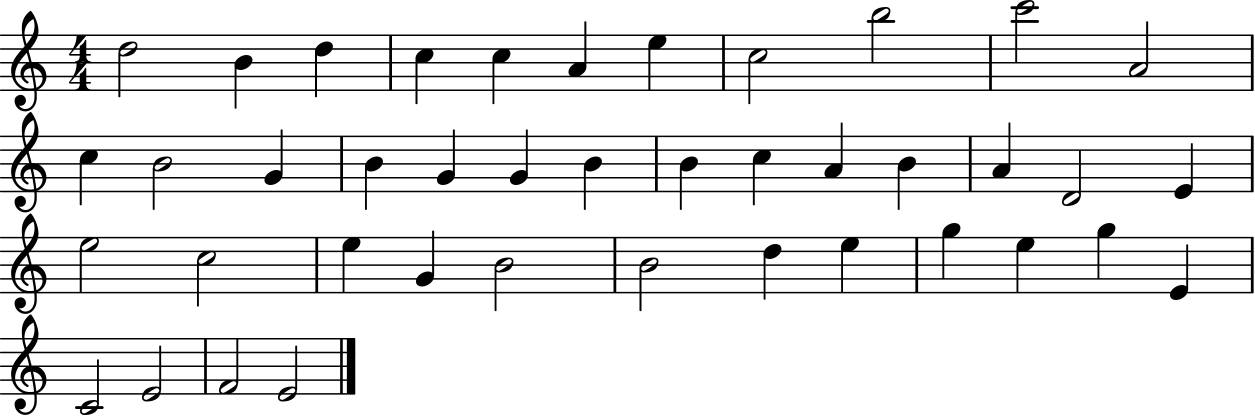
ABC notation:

X:1
T:
M:4/4
L:1/8
K:C
d4 B2 d2 | c2 c2 A2 e2 | c4 b4 | c'4 A4 |
c2 B4 G2 | B2 G2 G2 B2 | B2 c2 A2 B2 | A2 D4 E2 |
e4 c4 | e2 G2 B4 | B4 d2 e2 | g2 e2 g2 E2 |
C4 E4 | F4 E4 |]